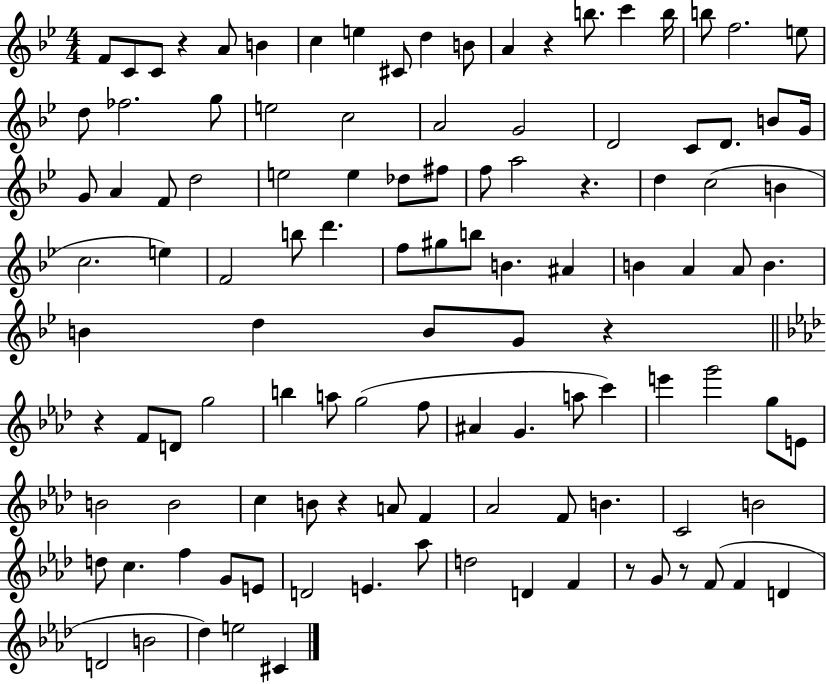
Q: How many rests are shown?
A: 8